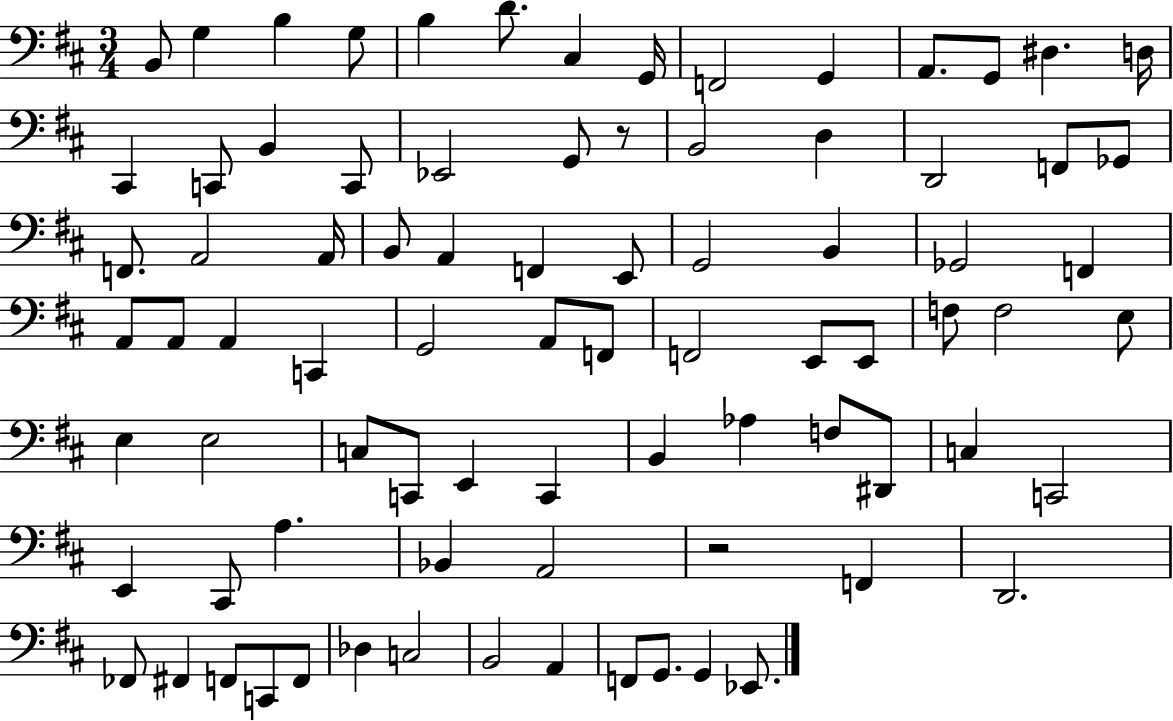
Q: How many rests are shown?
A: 2